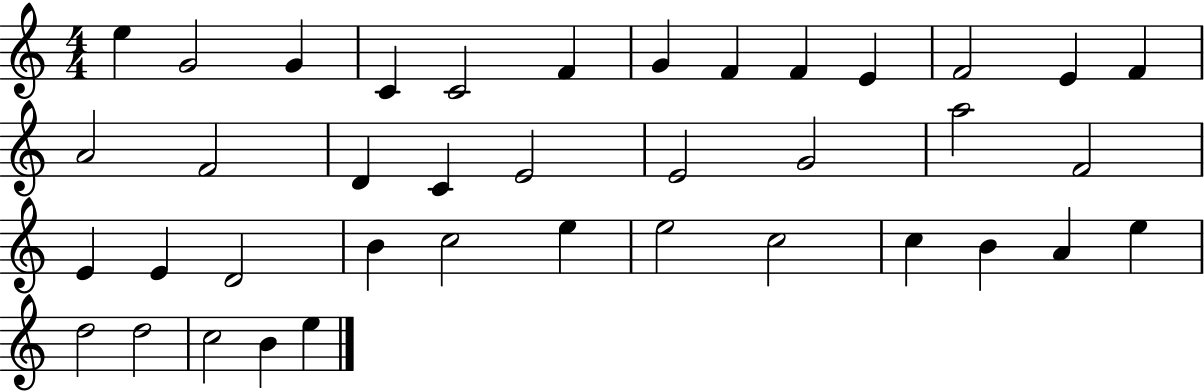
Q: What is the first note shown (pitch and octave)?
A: E5